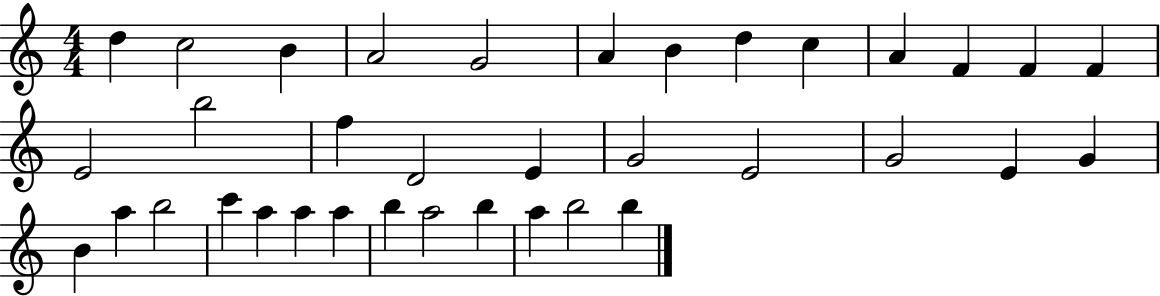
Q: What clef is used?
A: treble